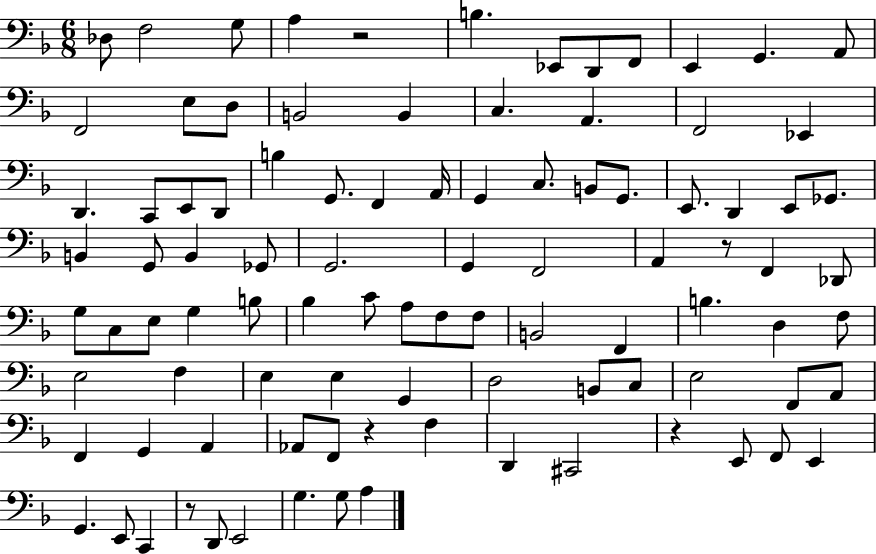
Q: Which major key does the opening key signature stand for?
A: F major